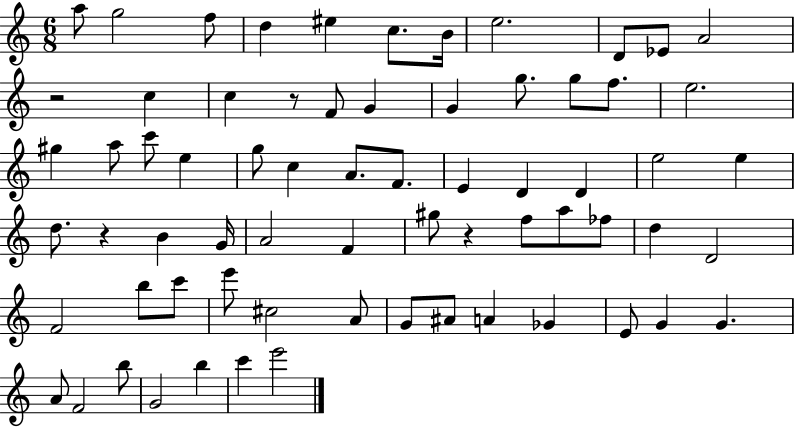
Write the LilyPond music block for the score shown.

{
  \clef treble
  \numericTimeSignature
  \time 6/8
  \key c \major
  a''8 g''2 f''8 | d''4 eis''4 c''8. b'16 | e''2. | d'8 ees'8 a'2 | \break r2 c''4 | c''4 r8 f'8 g'4 | g'4 g''8. g''8 f''8. | e''2. | \break gis''4 a''8 c'''8 e''4 | g''8 c''4 a'8. f'8. | e'4 d'4 d'4 | e''2 e''4 | \break d''8. r4 b'4 g'16 | a'2 f'4 | gis''8 r4 f''8 a''8 fes''8 | d''4 d'2 | \break f'2 b''8 c'''8 | e'''8 cis''2 a'8 | g'8 ais'8 a'4 ges'4 | e'8 g'4 g'4. | \break a'8 f'2 b''8 | g'2 b''4 | c'''4 e'''2 | \bar "|."
}